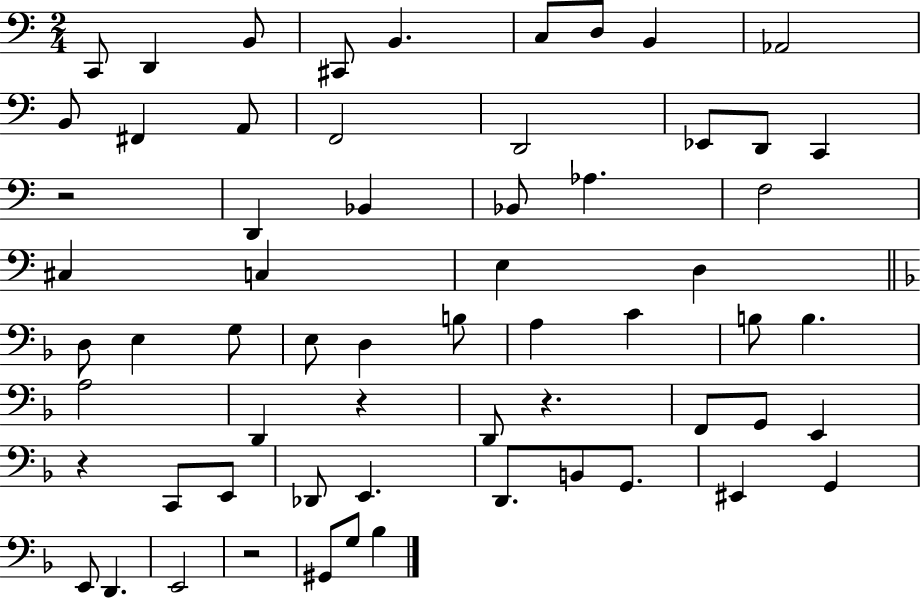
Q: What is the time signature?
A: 2/4